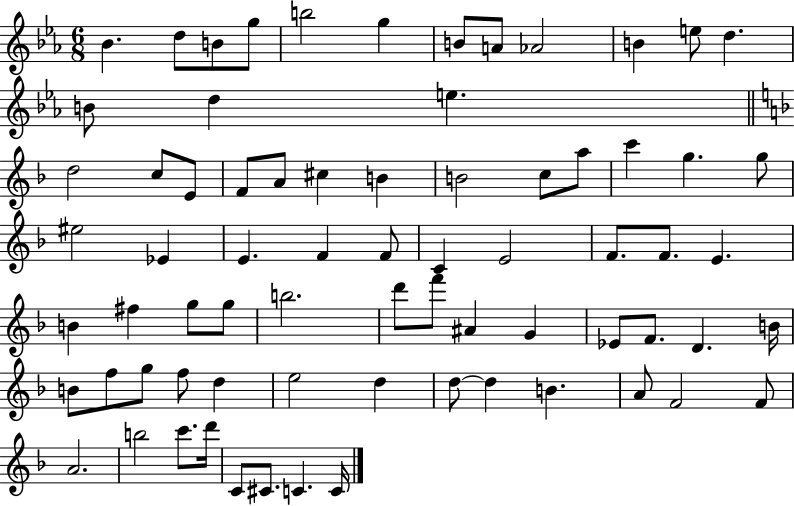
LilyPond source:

{
  \clef treble
  \numericTimeSignature
  \time 6/8
  \key ees \major
  bes'4. d''8 b'8 g''8 | b''2 g''4 | b'8 a'8 aes'2 | b'4 e''8 d''4. | \break b'8 d''4 e''4. | \bar "||" \break \key f \major d''2 c''8 e'8 | f'8 a'8 cis''4 b'4 | b'2 c''8 a''8 | c'''4 g''4. g''8 | \break eis''2 ees'4 | e'4. f'4 f'8 | c'4 e'2 | f'8. f'8. e'4. | \break b'4 fis''4 g''8 g''8 | b''2. | d'''8 f'''8 ais'4 g'4 | ees'8 f'8. d'4. b'16 | \break b'8 f''8 g''8 f''8 d''4 | e''2 d''4 | d''8~ d''4 b'4. | a'8 f'2 f'8 | \break a'2. | b''2 c'''8. d'''16 | c'8 cis'8. c'4. c'16 | \bar "|."
}